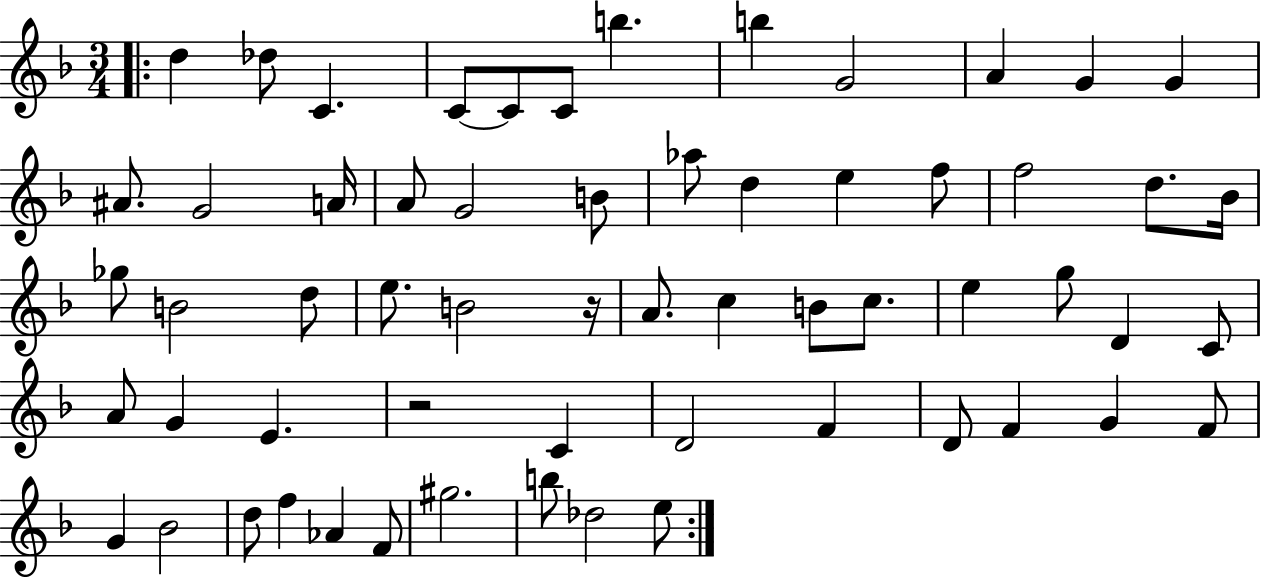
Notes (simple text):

D5/q Db5/e C4/q. C4/e C4/e C4/e B5/q. B5/q G4/h A4/q G4/q G4/q A#4/e. G4/h A4/s A4/e G4/h B4/e Ab5/e D5/q E5/q F5/e F5/h D5/e. Bb4/s Gb5/e B4/h D5/e E5/e. B4/h R/s A4/e. C5/q B4/e C5/e. E5/q G5/e D4/q C4/e A4/e G4/q E4/q. R/h C4/q D4/h F4/q D4/e F4/q G4/q F4/e G4/q Bb4/h D5/e F5/q Ab4/q F4/e G#5/h. B5/e Db5/h E5/e